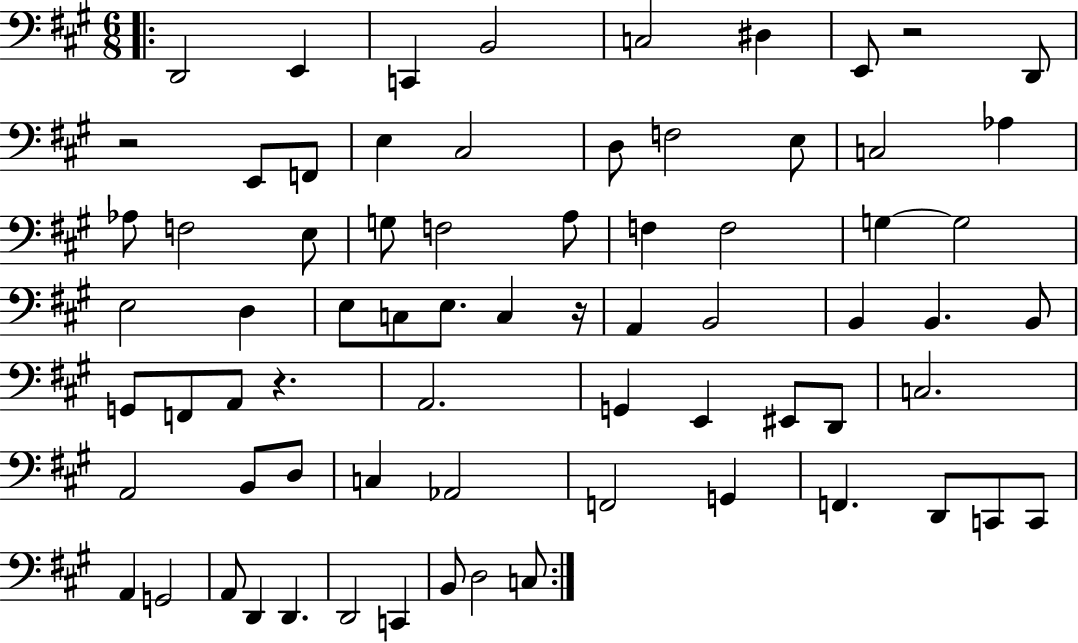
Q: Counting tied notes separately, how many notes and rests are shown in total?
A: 72